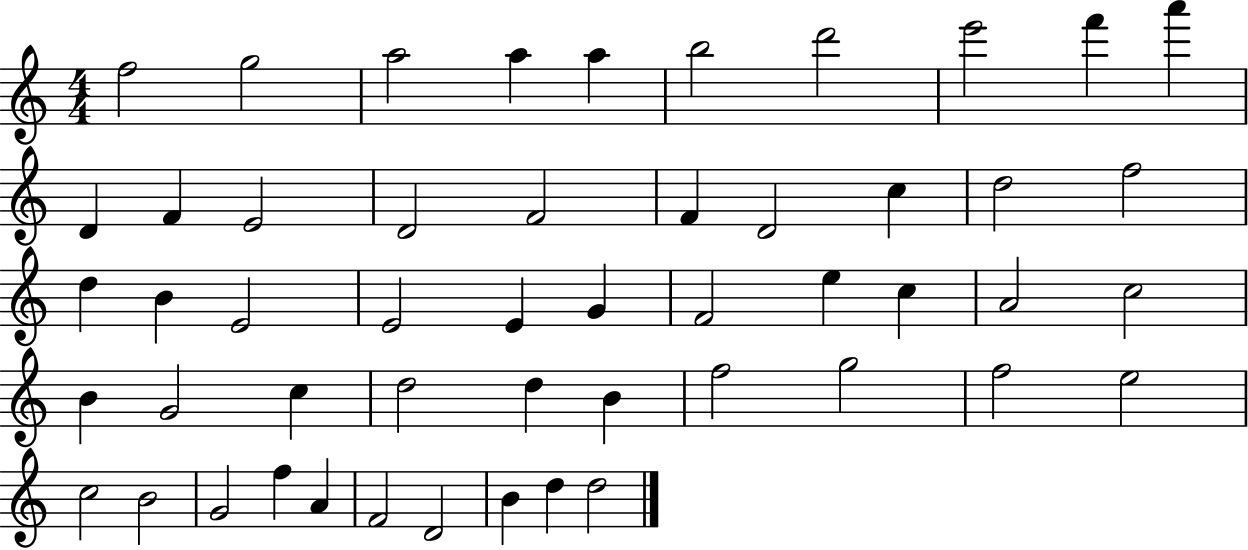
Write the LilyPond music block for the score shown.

{
  \clef treble
  \numericTimeSignature
  \time 4/4
  \key c \major
  f''2 g''2 | a''2 a''4 a''4 | b''2 d'''2 | e'''2 f'''4 a'''4 | \break d'4 f'4 e'2 | d'2 f'2 | f'4 d'2 c''4 | d''2 f''2 | \break d''4 b'4 e'2 | e'2 e'4 g'4 | f'2 e''4 c''4 | a'2 c''2 | \break b'4 g'2 c''4 | d''2 d''4 b'4 | f''2 g''2 | f''2 e''2 | \break c''2 b'2 | g'2 f''4 a'4 | f'2 d'2 | b'4 d''4 d''2 | \break \bar "|."
}